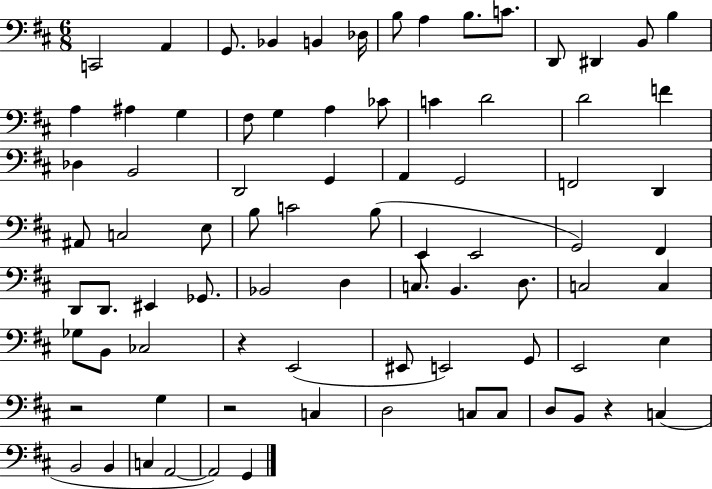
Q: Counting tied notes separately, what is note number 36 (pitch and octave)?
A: E3